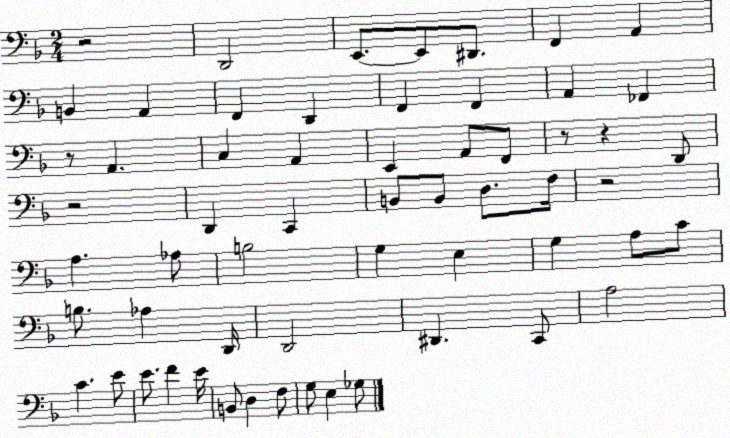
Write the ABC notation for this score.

X:1
T:
M:2/4
L:1/8
K:F clef=bass
z4 | D,,4 | E,,3/2- E,, ^D,,3/2 | F,,2 A,,2 |
=B,,2 A,,2 | F,,2 D,,2 | F,,2 F,,2 | A,,2 _F,,2 |
z A,,3 | C,2 A,,2 | E,,2 A,, F,, | z z2 D,, |
z4 | D,,2 C,,2 | =B,, =B,, D,3/2 F,/2 | z4 |
A,3 _A, | =B,4 | G,2 E,2 | G,2 A, C |
=B,3/2 _A,2 D,,/2 | D,,4 | ^D,,3 C,, | A,4 |
C3 E | E3/2 F2 E/2 | =B,, D,2 F, | G, E,2 _G, |]